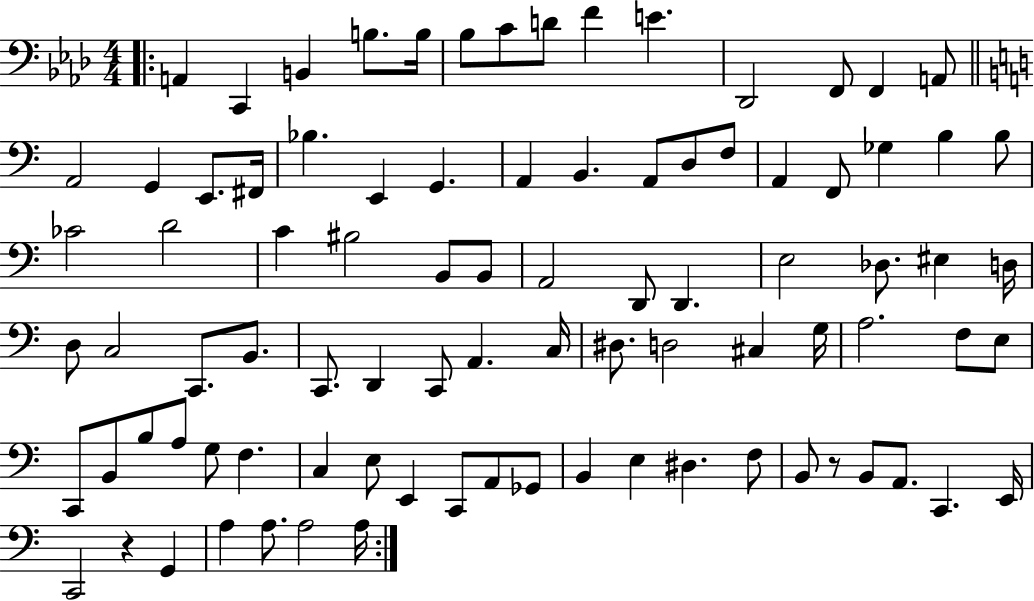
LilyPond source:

{
  \clef bass
  \numericTimeSignature
  \time 4/4
  \key aes \major
  \repeat volta 2 { \bar ".|:" a,4 c,4 b,4 b8. b16 | bes8 c'8 d'8 f'4 e'4. | des,2 f,8 f,4 a,8 | \bar "||" \break \key c \major a,2 g,4 e,8. fis,16 | bes4. e,4 g,4. | a,4 b,4. a,8 d8 f8 | a,4 f,8 ges4 b4 b8 | \break ces'2 d'2 | c'4 bis2 b,8 b,8 | a,2 d,8 d,4. | e2 des8. eis4 d16 | \break d8 c2 c,8. b,8. | c,8. d,4 c,8 a,4. c16 | dis8. d2 cis4 g16 | a2. f8 e8 | \break c,8 b,8 b8 a8 g8 f4. | c4 e8 e,4 c,8 a,8 ges,8 | b,4 e4 dis4. f8 | b,8 r8 b,8 a,8. c,4. e,16 | \break c,2 r4 g,4 | a4 a8. a2 a16 | }
}